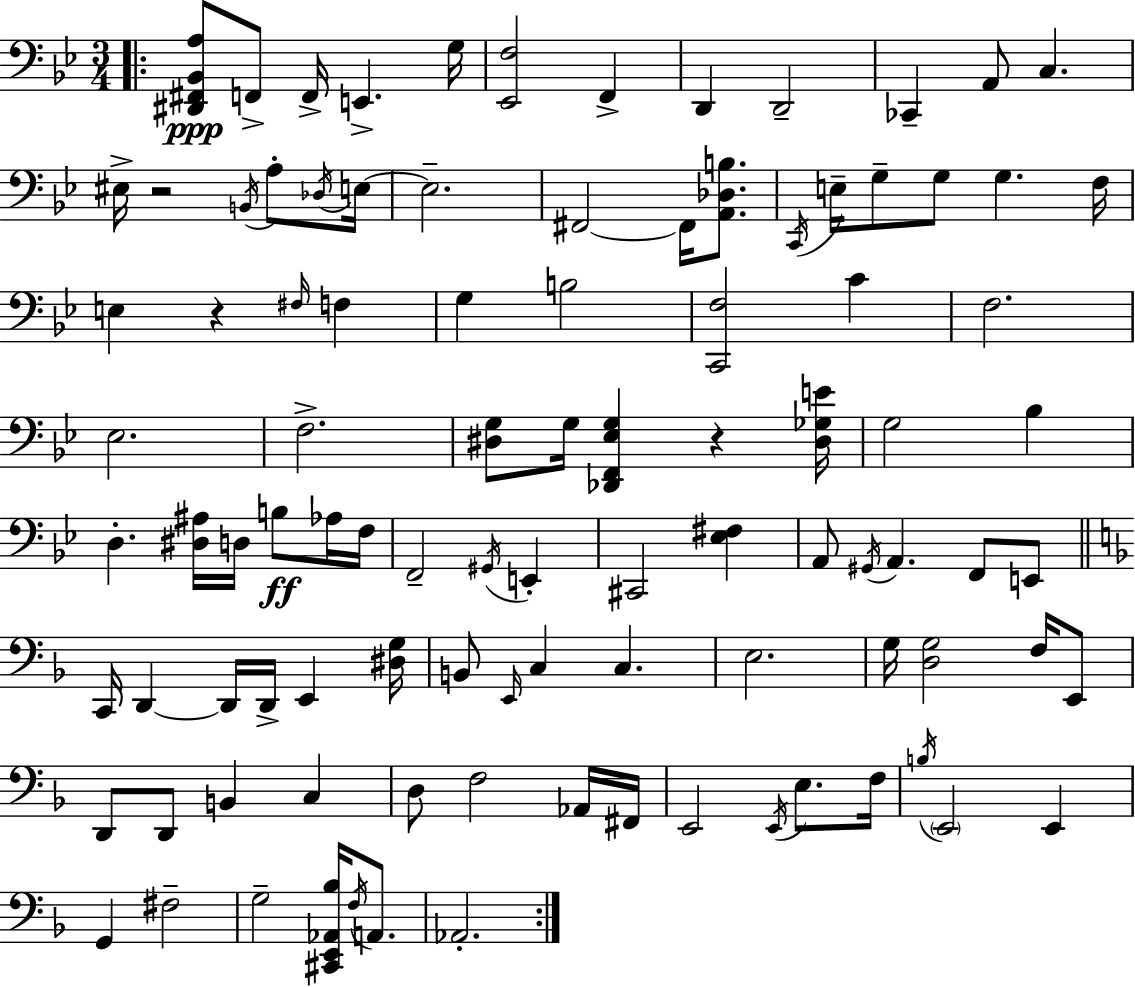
{
  \clef bass
  \numericTimeSignature
  \time 3/4
  \key g \minor
  \repeat volta 2 { \bar ".|:" <dis, fis, bes, a>8\ppp f,8-> f,16-> e,4.-> g16 | <ees, f>2 f,4-> | d,4 d,2-- | ces,4-- a,8 c4. | \break eis16-> r2 \acciaccatura { b,16 } a8-. \acciaccatura { des16 } e16~ | e2.-- | fis,2~ fis,16 <a, des b>8. | \acciaccatura { c,16 } e16-- g8-- g8 g4. f16 | \break e4 r4 \grace { fis16 } f4 | g4 b2 | <c, f>2 c'4 | f2. | \break ees2. | f2.-> | <dis g>8 g16 <des, f, ees g>4 r4 <dis ges e'>16 | g2 bes4 | \break d4.-. <dis ais>16 d16 b8\ff aes16 f16 | f,2-- \acciaccatura { gis,16 } e,4-. | cis,2 <ees fis>4 | a,8 \acciaccatura { gis,16 } a,4. f,8 e,8 | \break \bar "||" \break \key f \major c,16 d,4~ d,16 d,16-> e,4 <dis g>16 | b,8 \grace { e,16 } c4 c4. | e2. | g16 <d g>2 f16 e,8 | \break d,8 d,8 b,4 c4 | d8 f2 aes,16 fis,16 | e,2 \acciaccatura { e,16 } e8. f16 | \acciaccatura { b16 } \parenthesize e,2 e,4 | \break g,4 fis2-- | g2-- <cis, e, aes, bes>16 \acciaccatura { f16 } a,8. | aes,2.-. | }
}